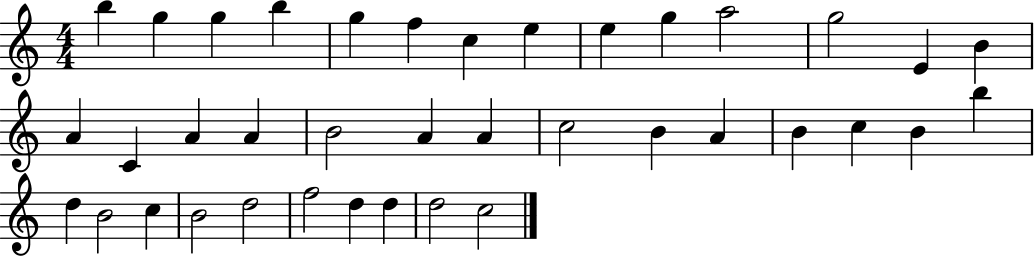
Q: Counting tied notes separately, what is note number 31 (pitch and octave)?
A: C5